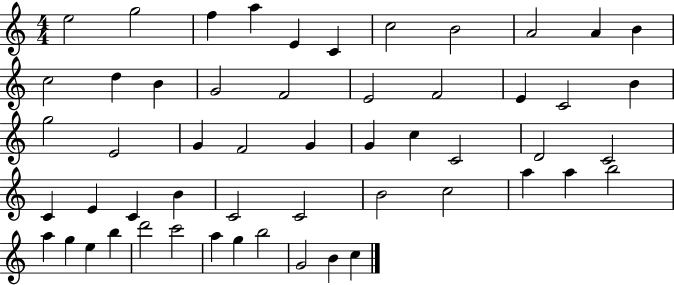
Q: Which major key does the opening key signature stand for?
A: C major